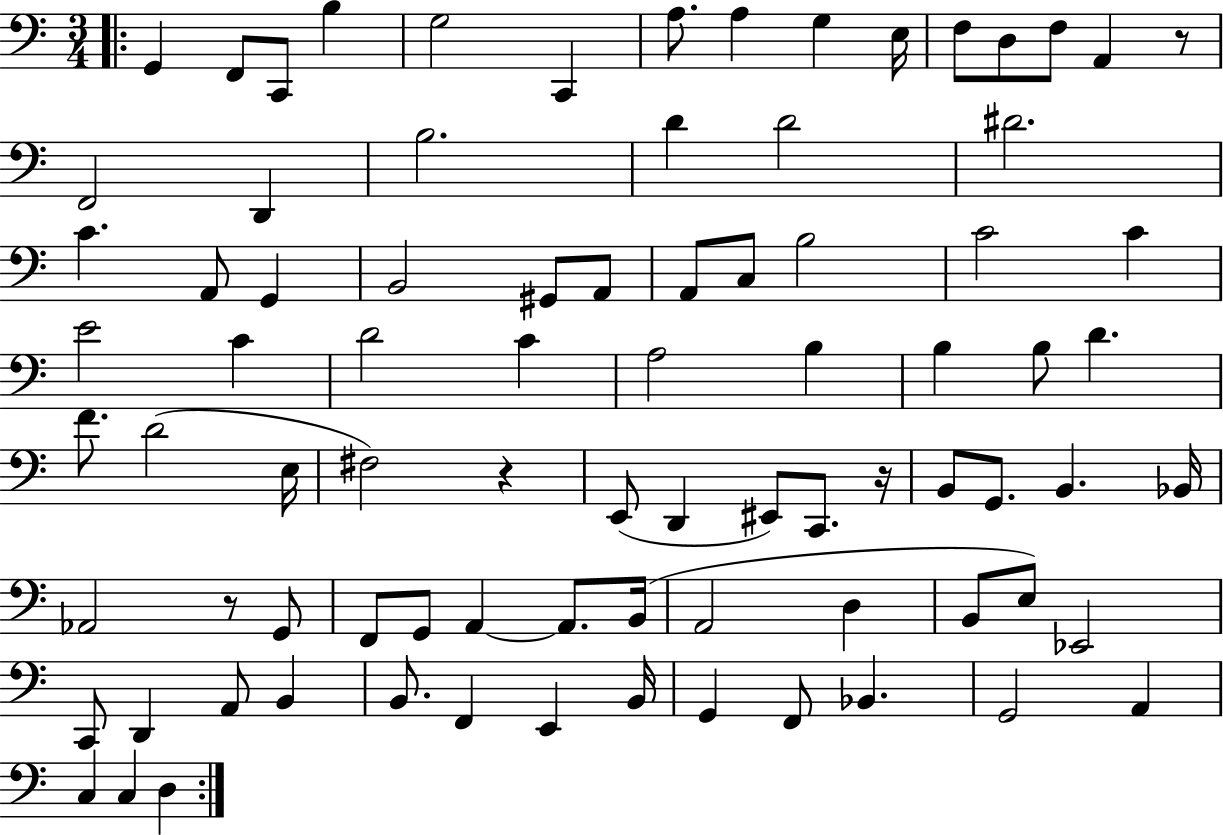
X:1
T:
M:3/4
L:1/8
K:C clef=bass
|: G,,2 F,, C,, B,2 | G,4 C,,2 | A,3/2 A,2 G,2 E,/2 | F, D, F, A,,2 z |
F,,4 D,,2 | B,6 | D2 D4 | ^D6 |
C3 A,, G,,2 | B,,4 ^G,, A,, | A,, C, B,4 | C4 C2 |
E4 C2 | D4 C2 | A,4 B,2 | B,2 B, D3 |
F3/2 (D4 E,/2 | ^F,4) z2 | (E,, D,,2 ^E,,) C,,3/2 z/2 | B,, G,,3/2 B,,3 _B,,/2 |
_A,,4 z G,, | F,, G,, A,,2- A,,3/2 (B,,/2 | A,,4 D,2 | B,, E,) _E,,4 |
C,, D,,2 A,, B,,2 | B,,3/2 F,,2 E,,2 B,,/2 | G,,2 F,, _B,,3 | G,,4 A,,2 |
C,2 C,2 D,2 :|